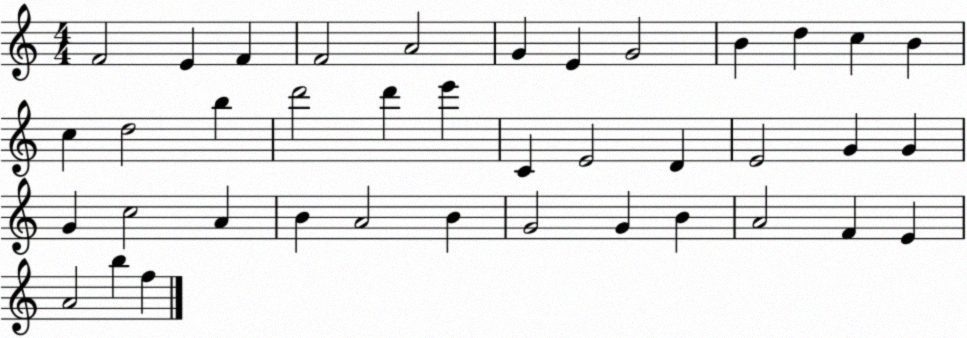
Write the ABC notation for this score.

X:1
T:
M:4/4
L:1/8
K:C
F4 E2 F2 | F4 A4 | G2 E2 G4 | B2 d2 c2 B2 |
c2 d4 b2 | d'4 d'2 e'2 | C2 E4 D2 | E4 G2 G2 |
G2 c4 A2 | B2 A4 B2 | G4 G2 B2 | A4 F2 E2 |
A4 b2 f2 |]